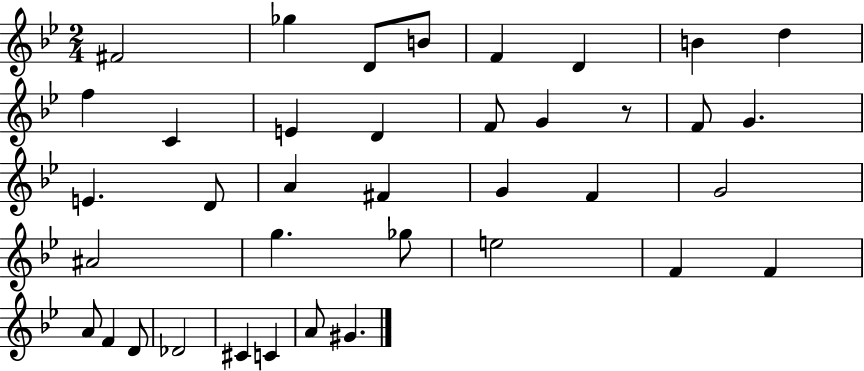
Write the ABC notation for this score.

X:1
T:
M:2/4
L:1/8
K:Bb
^F4 | _g2 D =B | F2 D2 | =B2 d2 |
f2 C2 | =E2 D2 | F G2 z | F G3 |
=E3 D | A2 ^F2 | G2 F2 | G4 |
^A4 | g3 _g | =e4 | F2 F2 |
A F2 D | _D4 | ^C2 =C2 | A ^G3 |]